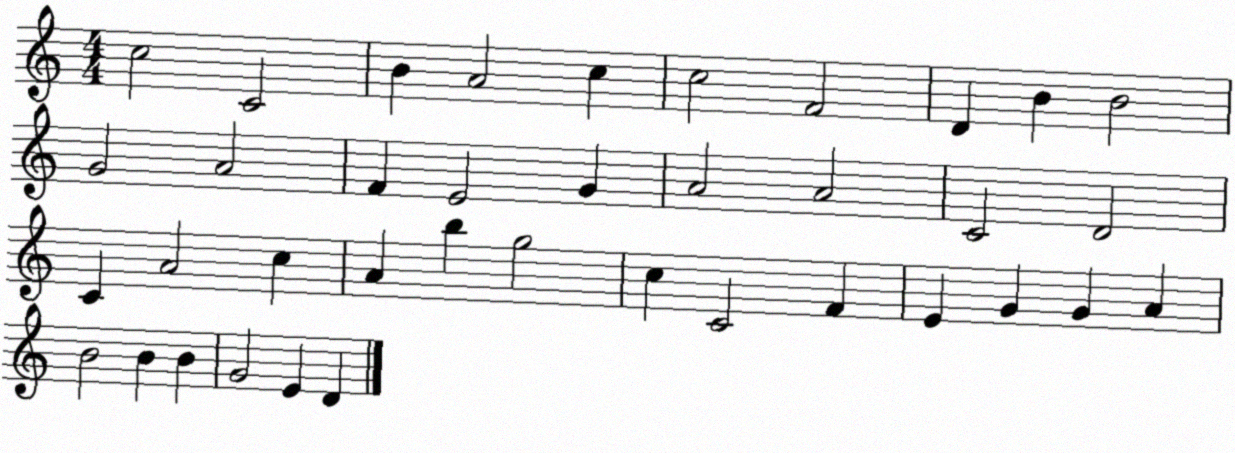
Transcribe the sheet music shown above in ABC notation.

X:1
T:
M:4/4
L:1/8
K:C
c4 C4 | B2 A4 c2 | c4 F4 | D2 B2 B4 |
G4 A4 | F2 E4 G2 | A4 A4 | C4 D4 |
C2 A4 c2 | A2 b2 g4 | c2 C4 F2 | E2 G2 G2 A2 |
B4 B2 B2 | G4 E2 D2 |]